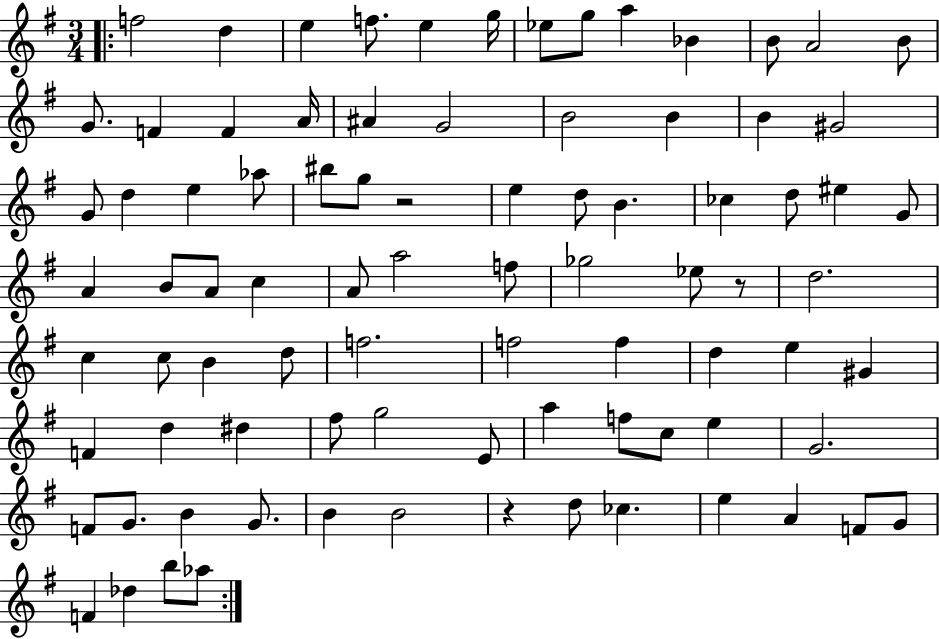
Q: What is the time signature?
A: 3/4